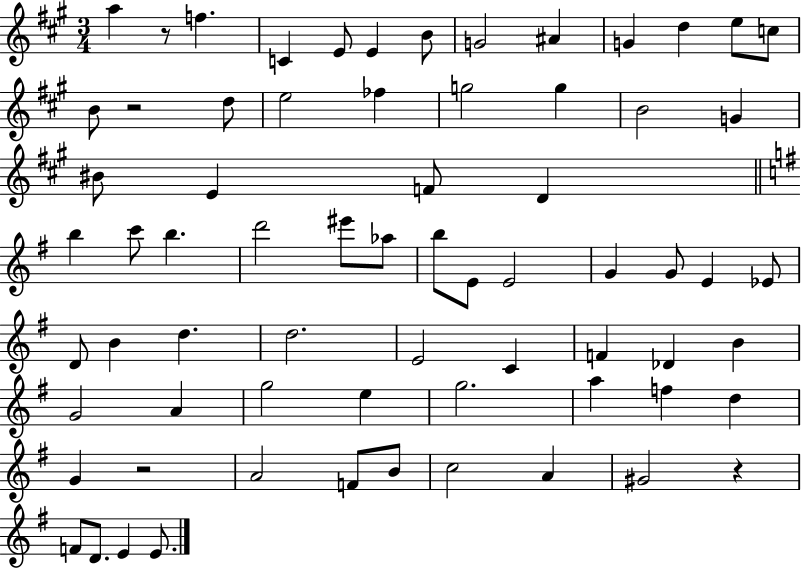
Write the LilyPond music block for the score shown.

{
  \clef treble
  \numericTimeSignature
  \time 3/4
  \key a \major
  a''4 r8 f''4. | c'4 e'8 e'4 b'8 | g'2 ais'4 | g'4 d''4 e''8 c''8 | \break b'8 r2 d''8 | e''2 fes''4 | g''2 g''4 | b'2 g'4 | \break bis'8 e'4 f'8 d'4 | \bar "||" \break \key g \major b''4 c'''8 b''4. | d'''2 eis'''8 aes''8 | b''8 e'8 e'2 | g'4 g'8 e'4 ees'8 | \break d'8 b'4 d''4. | d''2. | e'2 c'4 | f'4 des'4 b'4 | \break g'2 a'4 | g''2 e''4 | g''2. | a''4 f''4 d''4 | \break g'4 r2 | a'2 f'8 b'8 | c''2 a'4 | gis'2 r4 | \break f'8 d'8. e'4 e'8. | \bar "|."
}